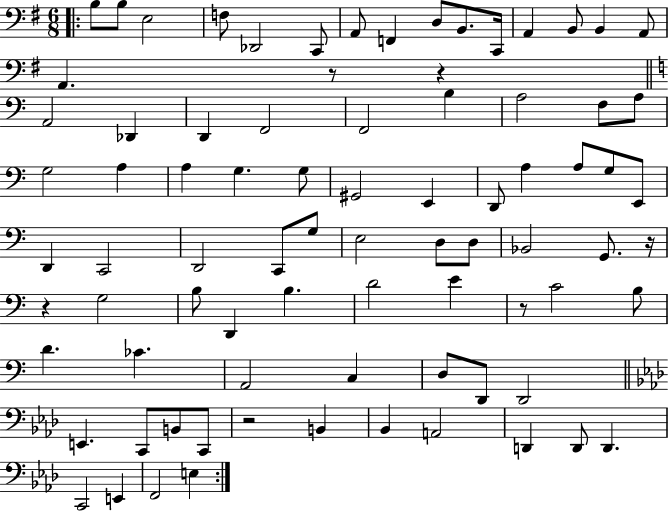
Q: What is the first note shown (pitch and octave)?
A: B3